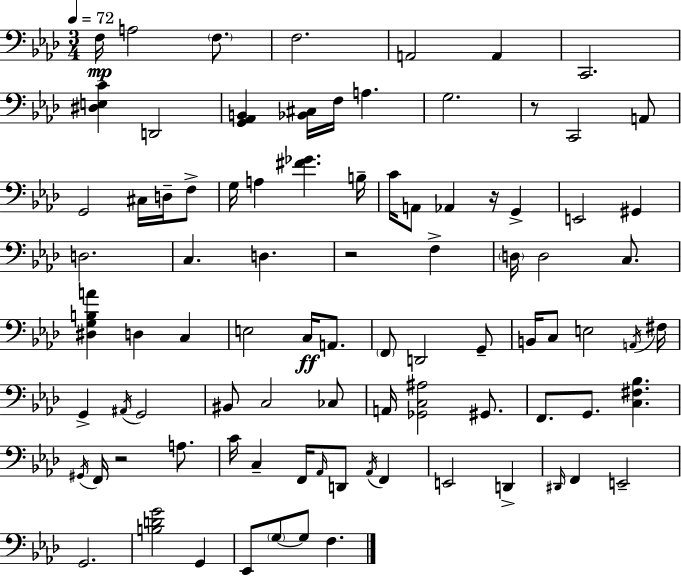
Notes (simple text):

F3/s A3/h F3/e. F3/h. A2/h A2/q C2/h. [D#3,E3,C4]/q D2/h [G2,Ab2,B2]/q [Bb2,C#3]/s F3/s A3/q. G3/h. R/e C2/h A2/e G2/h C#3/s D3/s F3/e G3/s A3/q [F#4,Gb4]/q. B3/s C4/s A2/e Ab2/q R/s G2/q E2/h G#2/q D3/h. C3/q. D3/q. R/h F3/q D3/s D3/h C3/e. [D#3,G3,B3,A4]/q D3/q C3/q E3/h C3/s A2/e. F2/e D2/h G2/e B2/s C3/e E3/h {A2/s} F#3/s G2/q {A#2/s} G2/h B#2/e C3/h Cb3/e A2/s [Gb2,C3,A#3]/h G#2/e. F2/e. G2/e. [C3,F#3,Bb3]/q. {G#2/s} F2/s R/h A3/e. C4/s C3/q F2/s {Ab2/s} D2/e {Ab2/s} F2/q E2/h D2/q {D#2/s} F2/q E2/h G2/h. [B3,D4,G4]/h G2/q Eb2/e G3/e G3/e F3/q.